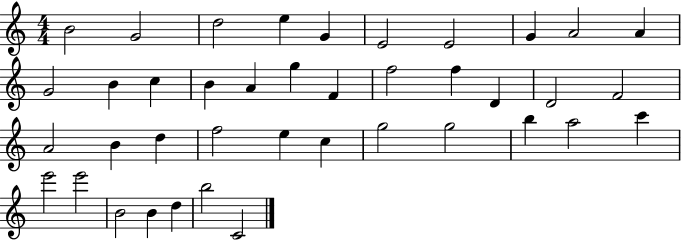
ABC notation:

X:1
T:
M:4/4
L:1/8
K:C
B4 G4 | d4 e2 G2 | E4 E4 | G2 A4 A2 |
G4 B2 c2 | B2 A2 g2 F2 | f4 f2 D2 | D4 F4 |
A4 B2 d2 | f4 e2 c2 | g4 g4 | b2 a4 c'2 |
e'4 e'4 | B4 B2 d2 | b4 C4 |]